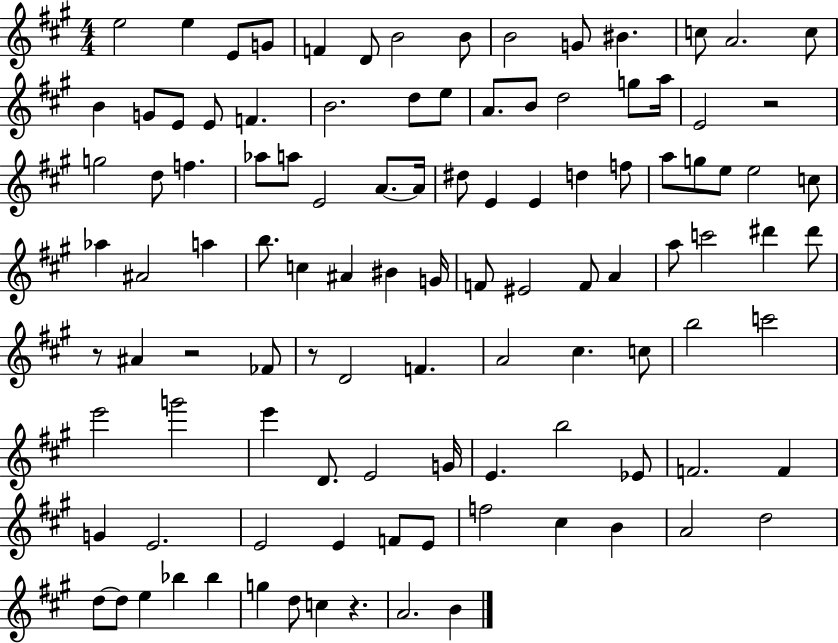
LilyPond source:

{
  \clef treble
  \numericTimeSignature
  \time 4/4
  \key a \major
  e''2 e''4 e'8 g'8 | f'4 d'8 b'2 b'8 | b'2 g'8 bis'4. | c''8 a'2. c''8 | \break b'4 g'8 e'8 e'8 f'4. | b'2. d''8 e''8 | a'8. b'8 d''2 g''8 a''16 | e'2 r2 | \break g''2 d''8 f''4. | aes''8 a''8 e'2 a'8.~ a'16 | dis''8 e'4 e'4 d''4 f''8 | a''8 g''8 e''8 e''2 c''8 | \break aes''4 ais'2 a''4 | b''8. c''4 ais'4 bis'4 g'16 | f'8 eis'2 f'8 a'4 | a''8 c'''2 dis'''4 dis'''8 | \break r8 ais'4 r2 fes'8 | r8 d'2 f'4. | a'2 cis''4. c''8 | b''2 c'''2 | \break e'''2 g'''2 | e'''4 d'8. e'2 g'16 | e'4. b''2 ees'8 | f'2. f'4 | \break g'4 e'2. | e'2 e'4 f'8 e'8 | f''2 cis''4 b'4 | a'2 d''2 | \break d''8~ d''8 e''4 bes''4 bes''4 | g''4 d''8 c''4 r4. | a'2. b'4 | \bar "|."
}